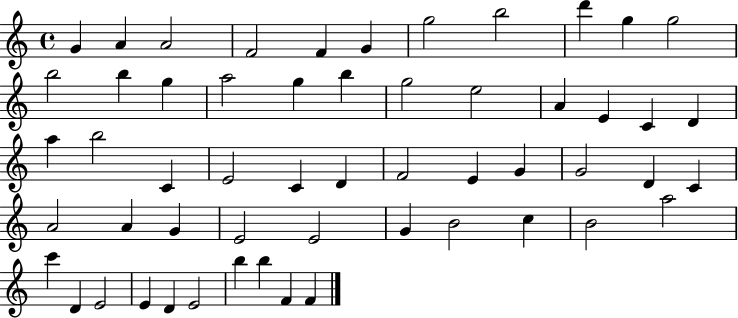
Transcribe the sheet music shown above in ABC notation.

X:1
T:
M:C
L:1/8
K:C
G2 A2 A4 | F4 F2 G2 | g4 b4 | d'2 g2 g4 |
b4 b2 g2 | a4 g2 b2 | g4 e4 | A2 E2 C2 D2 |
a2 b4 C2 | E4 C2 D2 | F4 E2 G2 | G4 D2 C2 |
A4 A2 G2 | E4 E4 | G2 B4 c2 | B4 a4 |
c'2 D2 E4 | E2 D2 E4 | b2 b2 F2 F2 |]